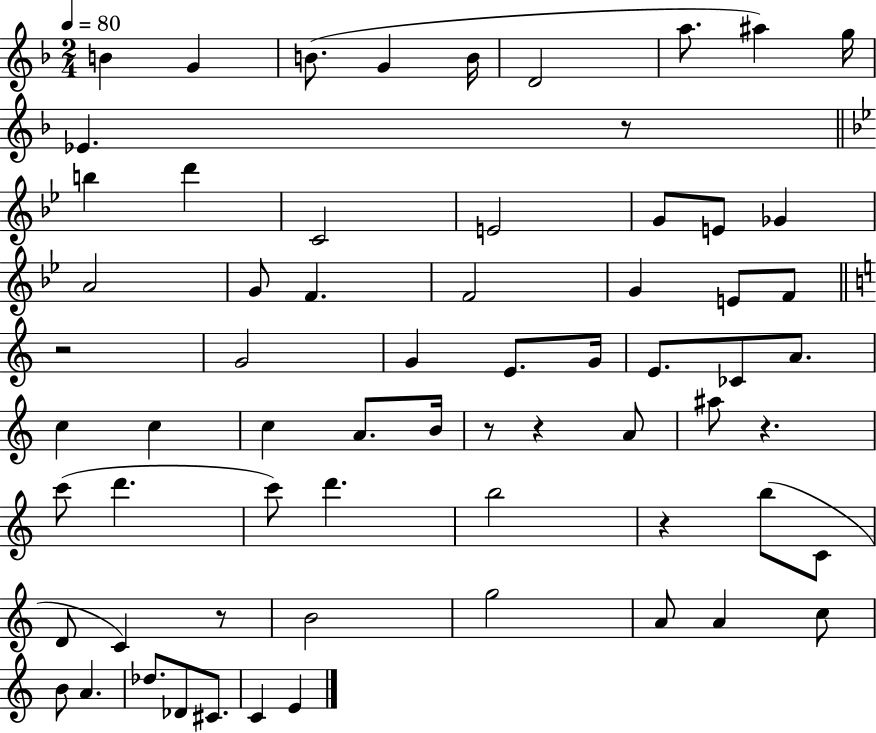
{
  \clef treble
  \numericTimeSignature
  \time 2/4
  \key f \major
  \tempo 4 = 80
  b'4 g'4 | b'8.( g'4 b'16 | d'2 | a''8. ais''4) g''16 | \break ees'4. r8 | \bar "||" \break \key bes \major b''4 d'''4 | c'2 | e'2 | g'8 e'8 ges'4 | \break a'2 | g'8 f'4. | f'2 | g'4 e'8 f'8 | \break \bar "||" \break \key c \major r2 | g'2 | g'4 e'8. g'16 | e'8. ces'8 a'8. | \break c''4 c''4 | c''4 a'8. b'16 | r8 r4 a'8 | ais''8 r4. | \break c'''8( d'''4. | c'''8) d'''4. | b''2 | r4 b''8( c'8 | \break d'8 c'4) r8 | b'2 | g''2 | a'8 a'4 c''8 | \break b'8 a'4. | des''8. des'8 cis'8. | c'4 e'4 | \bar "|."
}